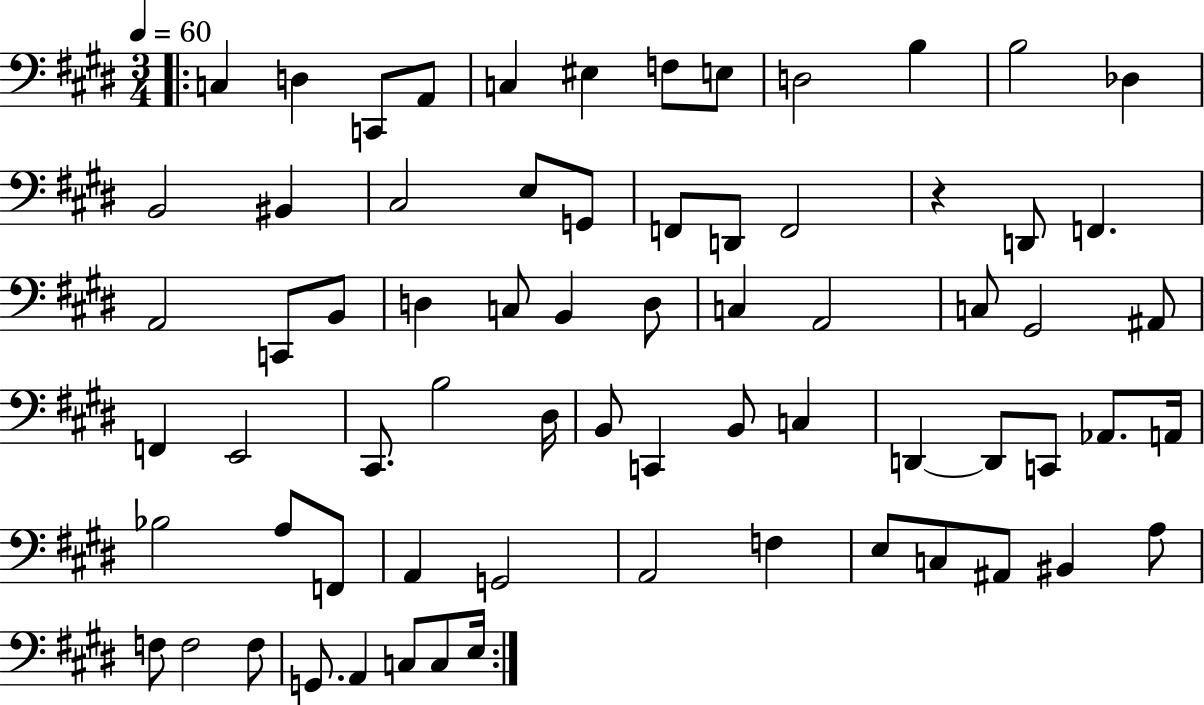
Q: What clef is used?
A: bass